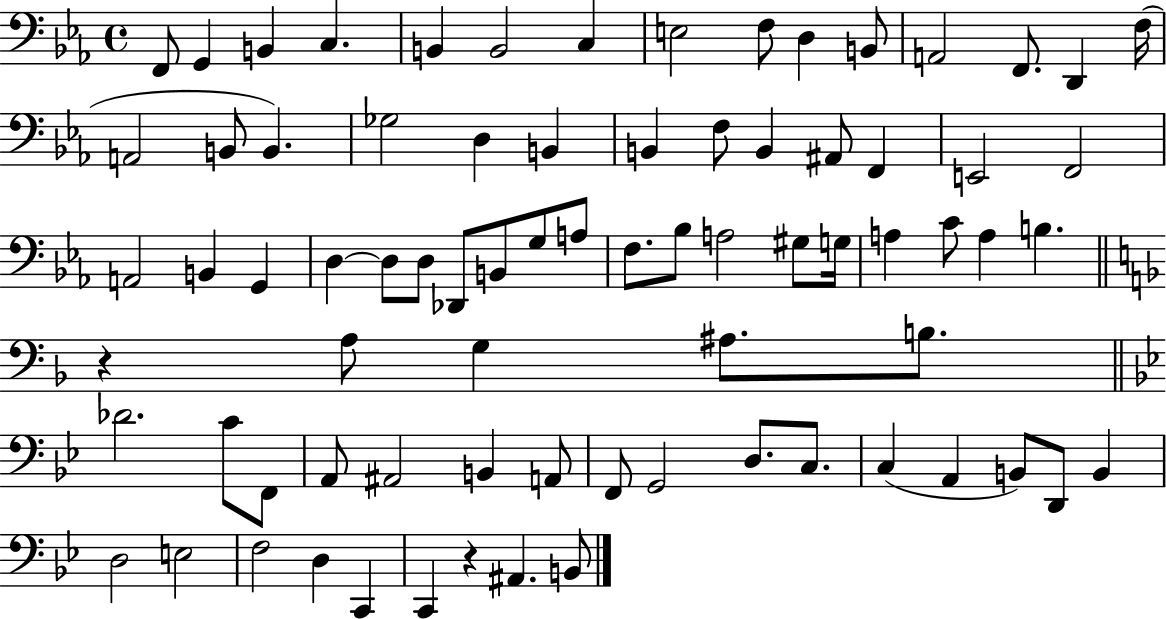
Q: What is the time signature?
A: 4/4